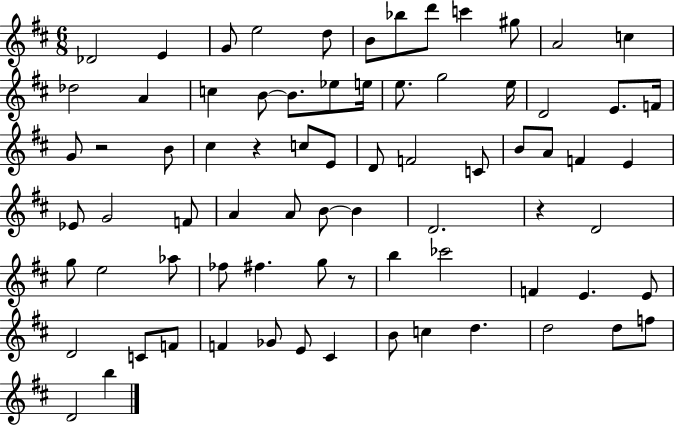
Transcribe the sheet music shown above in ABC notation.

X:1
T:
M:6/8
L:1/8
K:D
_D4 E2 | G e4 d | B _b d' =c'2 ^g | A4 =c2 |
_d4 A2 | =c2 B- B3/2 _e =e/2 | e3/2 g4 e/2 | D4 E3/2 =F/2 |
G z4 B | c2 z2 =c E | D =F4 =C | B A =F2 E2 |
_E G4 =F | A2 A B- B2 | D6 | z2 D4 |
g e4 _a | _f ^f3 g z | b2 _c'4 | =F2 E3 E |
D4 =C =F | =F2 _G E C2 | B =c2 d3 | d4 d =f |
D4 b2 |]